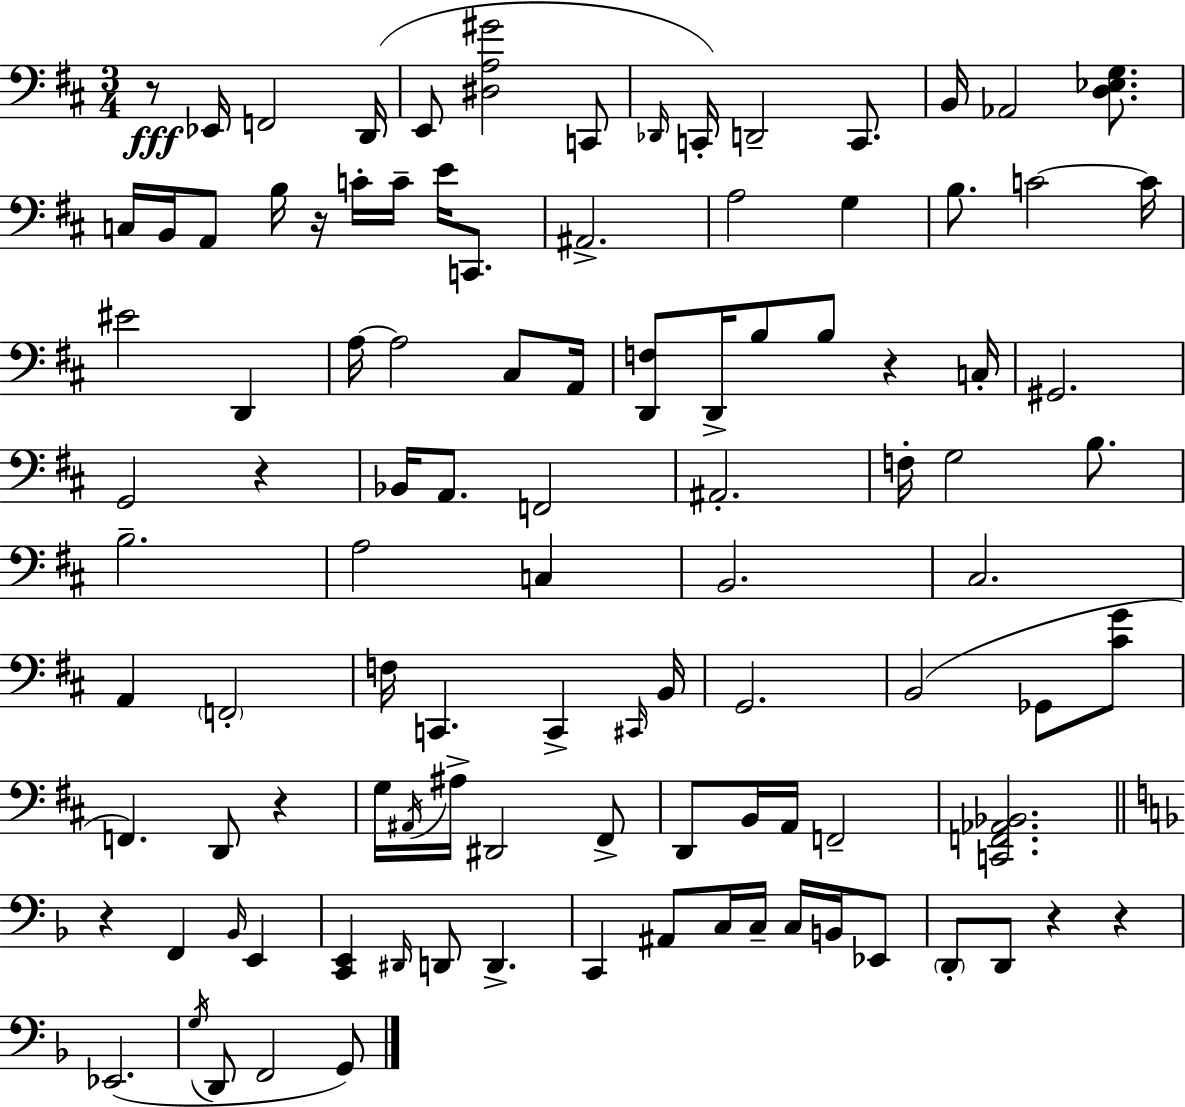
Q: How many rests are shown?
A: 8